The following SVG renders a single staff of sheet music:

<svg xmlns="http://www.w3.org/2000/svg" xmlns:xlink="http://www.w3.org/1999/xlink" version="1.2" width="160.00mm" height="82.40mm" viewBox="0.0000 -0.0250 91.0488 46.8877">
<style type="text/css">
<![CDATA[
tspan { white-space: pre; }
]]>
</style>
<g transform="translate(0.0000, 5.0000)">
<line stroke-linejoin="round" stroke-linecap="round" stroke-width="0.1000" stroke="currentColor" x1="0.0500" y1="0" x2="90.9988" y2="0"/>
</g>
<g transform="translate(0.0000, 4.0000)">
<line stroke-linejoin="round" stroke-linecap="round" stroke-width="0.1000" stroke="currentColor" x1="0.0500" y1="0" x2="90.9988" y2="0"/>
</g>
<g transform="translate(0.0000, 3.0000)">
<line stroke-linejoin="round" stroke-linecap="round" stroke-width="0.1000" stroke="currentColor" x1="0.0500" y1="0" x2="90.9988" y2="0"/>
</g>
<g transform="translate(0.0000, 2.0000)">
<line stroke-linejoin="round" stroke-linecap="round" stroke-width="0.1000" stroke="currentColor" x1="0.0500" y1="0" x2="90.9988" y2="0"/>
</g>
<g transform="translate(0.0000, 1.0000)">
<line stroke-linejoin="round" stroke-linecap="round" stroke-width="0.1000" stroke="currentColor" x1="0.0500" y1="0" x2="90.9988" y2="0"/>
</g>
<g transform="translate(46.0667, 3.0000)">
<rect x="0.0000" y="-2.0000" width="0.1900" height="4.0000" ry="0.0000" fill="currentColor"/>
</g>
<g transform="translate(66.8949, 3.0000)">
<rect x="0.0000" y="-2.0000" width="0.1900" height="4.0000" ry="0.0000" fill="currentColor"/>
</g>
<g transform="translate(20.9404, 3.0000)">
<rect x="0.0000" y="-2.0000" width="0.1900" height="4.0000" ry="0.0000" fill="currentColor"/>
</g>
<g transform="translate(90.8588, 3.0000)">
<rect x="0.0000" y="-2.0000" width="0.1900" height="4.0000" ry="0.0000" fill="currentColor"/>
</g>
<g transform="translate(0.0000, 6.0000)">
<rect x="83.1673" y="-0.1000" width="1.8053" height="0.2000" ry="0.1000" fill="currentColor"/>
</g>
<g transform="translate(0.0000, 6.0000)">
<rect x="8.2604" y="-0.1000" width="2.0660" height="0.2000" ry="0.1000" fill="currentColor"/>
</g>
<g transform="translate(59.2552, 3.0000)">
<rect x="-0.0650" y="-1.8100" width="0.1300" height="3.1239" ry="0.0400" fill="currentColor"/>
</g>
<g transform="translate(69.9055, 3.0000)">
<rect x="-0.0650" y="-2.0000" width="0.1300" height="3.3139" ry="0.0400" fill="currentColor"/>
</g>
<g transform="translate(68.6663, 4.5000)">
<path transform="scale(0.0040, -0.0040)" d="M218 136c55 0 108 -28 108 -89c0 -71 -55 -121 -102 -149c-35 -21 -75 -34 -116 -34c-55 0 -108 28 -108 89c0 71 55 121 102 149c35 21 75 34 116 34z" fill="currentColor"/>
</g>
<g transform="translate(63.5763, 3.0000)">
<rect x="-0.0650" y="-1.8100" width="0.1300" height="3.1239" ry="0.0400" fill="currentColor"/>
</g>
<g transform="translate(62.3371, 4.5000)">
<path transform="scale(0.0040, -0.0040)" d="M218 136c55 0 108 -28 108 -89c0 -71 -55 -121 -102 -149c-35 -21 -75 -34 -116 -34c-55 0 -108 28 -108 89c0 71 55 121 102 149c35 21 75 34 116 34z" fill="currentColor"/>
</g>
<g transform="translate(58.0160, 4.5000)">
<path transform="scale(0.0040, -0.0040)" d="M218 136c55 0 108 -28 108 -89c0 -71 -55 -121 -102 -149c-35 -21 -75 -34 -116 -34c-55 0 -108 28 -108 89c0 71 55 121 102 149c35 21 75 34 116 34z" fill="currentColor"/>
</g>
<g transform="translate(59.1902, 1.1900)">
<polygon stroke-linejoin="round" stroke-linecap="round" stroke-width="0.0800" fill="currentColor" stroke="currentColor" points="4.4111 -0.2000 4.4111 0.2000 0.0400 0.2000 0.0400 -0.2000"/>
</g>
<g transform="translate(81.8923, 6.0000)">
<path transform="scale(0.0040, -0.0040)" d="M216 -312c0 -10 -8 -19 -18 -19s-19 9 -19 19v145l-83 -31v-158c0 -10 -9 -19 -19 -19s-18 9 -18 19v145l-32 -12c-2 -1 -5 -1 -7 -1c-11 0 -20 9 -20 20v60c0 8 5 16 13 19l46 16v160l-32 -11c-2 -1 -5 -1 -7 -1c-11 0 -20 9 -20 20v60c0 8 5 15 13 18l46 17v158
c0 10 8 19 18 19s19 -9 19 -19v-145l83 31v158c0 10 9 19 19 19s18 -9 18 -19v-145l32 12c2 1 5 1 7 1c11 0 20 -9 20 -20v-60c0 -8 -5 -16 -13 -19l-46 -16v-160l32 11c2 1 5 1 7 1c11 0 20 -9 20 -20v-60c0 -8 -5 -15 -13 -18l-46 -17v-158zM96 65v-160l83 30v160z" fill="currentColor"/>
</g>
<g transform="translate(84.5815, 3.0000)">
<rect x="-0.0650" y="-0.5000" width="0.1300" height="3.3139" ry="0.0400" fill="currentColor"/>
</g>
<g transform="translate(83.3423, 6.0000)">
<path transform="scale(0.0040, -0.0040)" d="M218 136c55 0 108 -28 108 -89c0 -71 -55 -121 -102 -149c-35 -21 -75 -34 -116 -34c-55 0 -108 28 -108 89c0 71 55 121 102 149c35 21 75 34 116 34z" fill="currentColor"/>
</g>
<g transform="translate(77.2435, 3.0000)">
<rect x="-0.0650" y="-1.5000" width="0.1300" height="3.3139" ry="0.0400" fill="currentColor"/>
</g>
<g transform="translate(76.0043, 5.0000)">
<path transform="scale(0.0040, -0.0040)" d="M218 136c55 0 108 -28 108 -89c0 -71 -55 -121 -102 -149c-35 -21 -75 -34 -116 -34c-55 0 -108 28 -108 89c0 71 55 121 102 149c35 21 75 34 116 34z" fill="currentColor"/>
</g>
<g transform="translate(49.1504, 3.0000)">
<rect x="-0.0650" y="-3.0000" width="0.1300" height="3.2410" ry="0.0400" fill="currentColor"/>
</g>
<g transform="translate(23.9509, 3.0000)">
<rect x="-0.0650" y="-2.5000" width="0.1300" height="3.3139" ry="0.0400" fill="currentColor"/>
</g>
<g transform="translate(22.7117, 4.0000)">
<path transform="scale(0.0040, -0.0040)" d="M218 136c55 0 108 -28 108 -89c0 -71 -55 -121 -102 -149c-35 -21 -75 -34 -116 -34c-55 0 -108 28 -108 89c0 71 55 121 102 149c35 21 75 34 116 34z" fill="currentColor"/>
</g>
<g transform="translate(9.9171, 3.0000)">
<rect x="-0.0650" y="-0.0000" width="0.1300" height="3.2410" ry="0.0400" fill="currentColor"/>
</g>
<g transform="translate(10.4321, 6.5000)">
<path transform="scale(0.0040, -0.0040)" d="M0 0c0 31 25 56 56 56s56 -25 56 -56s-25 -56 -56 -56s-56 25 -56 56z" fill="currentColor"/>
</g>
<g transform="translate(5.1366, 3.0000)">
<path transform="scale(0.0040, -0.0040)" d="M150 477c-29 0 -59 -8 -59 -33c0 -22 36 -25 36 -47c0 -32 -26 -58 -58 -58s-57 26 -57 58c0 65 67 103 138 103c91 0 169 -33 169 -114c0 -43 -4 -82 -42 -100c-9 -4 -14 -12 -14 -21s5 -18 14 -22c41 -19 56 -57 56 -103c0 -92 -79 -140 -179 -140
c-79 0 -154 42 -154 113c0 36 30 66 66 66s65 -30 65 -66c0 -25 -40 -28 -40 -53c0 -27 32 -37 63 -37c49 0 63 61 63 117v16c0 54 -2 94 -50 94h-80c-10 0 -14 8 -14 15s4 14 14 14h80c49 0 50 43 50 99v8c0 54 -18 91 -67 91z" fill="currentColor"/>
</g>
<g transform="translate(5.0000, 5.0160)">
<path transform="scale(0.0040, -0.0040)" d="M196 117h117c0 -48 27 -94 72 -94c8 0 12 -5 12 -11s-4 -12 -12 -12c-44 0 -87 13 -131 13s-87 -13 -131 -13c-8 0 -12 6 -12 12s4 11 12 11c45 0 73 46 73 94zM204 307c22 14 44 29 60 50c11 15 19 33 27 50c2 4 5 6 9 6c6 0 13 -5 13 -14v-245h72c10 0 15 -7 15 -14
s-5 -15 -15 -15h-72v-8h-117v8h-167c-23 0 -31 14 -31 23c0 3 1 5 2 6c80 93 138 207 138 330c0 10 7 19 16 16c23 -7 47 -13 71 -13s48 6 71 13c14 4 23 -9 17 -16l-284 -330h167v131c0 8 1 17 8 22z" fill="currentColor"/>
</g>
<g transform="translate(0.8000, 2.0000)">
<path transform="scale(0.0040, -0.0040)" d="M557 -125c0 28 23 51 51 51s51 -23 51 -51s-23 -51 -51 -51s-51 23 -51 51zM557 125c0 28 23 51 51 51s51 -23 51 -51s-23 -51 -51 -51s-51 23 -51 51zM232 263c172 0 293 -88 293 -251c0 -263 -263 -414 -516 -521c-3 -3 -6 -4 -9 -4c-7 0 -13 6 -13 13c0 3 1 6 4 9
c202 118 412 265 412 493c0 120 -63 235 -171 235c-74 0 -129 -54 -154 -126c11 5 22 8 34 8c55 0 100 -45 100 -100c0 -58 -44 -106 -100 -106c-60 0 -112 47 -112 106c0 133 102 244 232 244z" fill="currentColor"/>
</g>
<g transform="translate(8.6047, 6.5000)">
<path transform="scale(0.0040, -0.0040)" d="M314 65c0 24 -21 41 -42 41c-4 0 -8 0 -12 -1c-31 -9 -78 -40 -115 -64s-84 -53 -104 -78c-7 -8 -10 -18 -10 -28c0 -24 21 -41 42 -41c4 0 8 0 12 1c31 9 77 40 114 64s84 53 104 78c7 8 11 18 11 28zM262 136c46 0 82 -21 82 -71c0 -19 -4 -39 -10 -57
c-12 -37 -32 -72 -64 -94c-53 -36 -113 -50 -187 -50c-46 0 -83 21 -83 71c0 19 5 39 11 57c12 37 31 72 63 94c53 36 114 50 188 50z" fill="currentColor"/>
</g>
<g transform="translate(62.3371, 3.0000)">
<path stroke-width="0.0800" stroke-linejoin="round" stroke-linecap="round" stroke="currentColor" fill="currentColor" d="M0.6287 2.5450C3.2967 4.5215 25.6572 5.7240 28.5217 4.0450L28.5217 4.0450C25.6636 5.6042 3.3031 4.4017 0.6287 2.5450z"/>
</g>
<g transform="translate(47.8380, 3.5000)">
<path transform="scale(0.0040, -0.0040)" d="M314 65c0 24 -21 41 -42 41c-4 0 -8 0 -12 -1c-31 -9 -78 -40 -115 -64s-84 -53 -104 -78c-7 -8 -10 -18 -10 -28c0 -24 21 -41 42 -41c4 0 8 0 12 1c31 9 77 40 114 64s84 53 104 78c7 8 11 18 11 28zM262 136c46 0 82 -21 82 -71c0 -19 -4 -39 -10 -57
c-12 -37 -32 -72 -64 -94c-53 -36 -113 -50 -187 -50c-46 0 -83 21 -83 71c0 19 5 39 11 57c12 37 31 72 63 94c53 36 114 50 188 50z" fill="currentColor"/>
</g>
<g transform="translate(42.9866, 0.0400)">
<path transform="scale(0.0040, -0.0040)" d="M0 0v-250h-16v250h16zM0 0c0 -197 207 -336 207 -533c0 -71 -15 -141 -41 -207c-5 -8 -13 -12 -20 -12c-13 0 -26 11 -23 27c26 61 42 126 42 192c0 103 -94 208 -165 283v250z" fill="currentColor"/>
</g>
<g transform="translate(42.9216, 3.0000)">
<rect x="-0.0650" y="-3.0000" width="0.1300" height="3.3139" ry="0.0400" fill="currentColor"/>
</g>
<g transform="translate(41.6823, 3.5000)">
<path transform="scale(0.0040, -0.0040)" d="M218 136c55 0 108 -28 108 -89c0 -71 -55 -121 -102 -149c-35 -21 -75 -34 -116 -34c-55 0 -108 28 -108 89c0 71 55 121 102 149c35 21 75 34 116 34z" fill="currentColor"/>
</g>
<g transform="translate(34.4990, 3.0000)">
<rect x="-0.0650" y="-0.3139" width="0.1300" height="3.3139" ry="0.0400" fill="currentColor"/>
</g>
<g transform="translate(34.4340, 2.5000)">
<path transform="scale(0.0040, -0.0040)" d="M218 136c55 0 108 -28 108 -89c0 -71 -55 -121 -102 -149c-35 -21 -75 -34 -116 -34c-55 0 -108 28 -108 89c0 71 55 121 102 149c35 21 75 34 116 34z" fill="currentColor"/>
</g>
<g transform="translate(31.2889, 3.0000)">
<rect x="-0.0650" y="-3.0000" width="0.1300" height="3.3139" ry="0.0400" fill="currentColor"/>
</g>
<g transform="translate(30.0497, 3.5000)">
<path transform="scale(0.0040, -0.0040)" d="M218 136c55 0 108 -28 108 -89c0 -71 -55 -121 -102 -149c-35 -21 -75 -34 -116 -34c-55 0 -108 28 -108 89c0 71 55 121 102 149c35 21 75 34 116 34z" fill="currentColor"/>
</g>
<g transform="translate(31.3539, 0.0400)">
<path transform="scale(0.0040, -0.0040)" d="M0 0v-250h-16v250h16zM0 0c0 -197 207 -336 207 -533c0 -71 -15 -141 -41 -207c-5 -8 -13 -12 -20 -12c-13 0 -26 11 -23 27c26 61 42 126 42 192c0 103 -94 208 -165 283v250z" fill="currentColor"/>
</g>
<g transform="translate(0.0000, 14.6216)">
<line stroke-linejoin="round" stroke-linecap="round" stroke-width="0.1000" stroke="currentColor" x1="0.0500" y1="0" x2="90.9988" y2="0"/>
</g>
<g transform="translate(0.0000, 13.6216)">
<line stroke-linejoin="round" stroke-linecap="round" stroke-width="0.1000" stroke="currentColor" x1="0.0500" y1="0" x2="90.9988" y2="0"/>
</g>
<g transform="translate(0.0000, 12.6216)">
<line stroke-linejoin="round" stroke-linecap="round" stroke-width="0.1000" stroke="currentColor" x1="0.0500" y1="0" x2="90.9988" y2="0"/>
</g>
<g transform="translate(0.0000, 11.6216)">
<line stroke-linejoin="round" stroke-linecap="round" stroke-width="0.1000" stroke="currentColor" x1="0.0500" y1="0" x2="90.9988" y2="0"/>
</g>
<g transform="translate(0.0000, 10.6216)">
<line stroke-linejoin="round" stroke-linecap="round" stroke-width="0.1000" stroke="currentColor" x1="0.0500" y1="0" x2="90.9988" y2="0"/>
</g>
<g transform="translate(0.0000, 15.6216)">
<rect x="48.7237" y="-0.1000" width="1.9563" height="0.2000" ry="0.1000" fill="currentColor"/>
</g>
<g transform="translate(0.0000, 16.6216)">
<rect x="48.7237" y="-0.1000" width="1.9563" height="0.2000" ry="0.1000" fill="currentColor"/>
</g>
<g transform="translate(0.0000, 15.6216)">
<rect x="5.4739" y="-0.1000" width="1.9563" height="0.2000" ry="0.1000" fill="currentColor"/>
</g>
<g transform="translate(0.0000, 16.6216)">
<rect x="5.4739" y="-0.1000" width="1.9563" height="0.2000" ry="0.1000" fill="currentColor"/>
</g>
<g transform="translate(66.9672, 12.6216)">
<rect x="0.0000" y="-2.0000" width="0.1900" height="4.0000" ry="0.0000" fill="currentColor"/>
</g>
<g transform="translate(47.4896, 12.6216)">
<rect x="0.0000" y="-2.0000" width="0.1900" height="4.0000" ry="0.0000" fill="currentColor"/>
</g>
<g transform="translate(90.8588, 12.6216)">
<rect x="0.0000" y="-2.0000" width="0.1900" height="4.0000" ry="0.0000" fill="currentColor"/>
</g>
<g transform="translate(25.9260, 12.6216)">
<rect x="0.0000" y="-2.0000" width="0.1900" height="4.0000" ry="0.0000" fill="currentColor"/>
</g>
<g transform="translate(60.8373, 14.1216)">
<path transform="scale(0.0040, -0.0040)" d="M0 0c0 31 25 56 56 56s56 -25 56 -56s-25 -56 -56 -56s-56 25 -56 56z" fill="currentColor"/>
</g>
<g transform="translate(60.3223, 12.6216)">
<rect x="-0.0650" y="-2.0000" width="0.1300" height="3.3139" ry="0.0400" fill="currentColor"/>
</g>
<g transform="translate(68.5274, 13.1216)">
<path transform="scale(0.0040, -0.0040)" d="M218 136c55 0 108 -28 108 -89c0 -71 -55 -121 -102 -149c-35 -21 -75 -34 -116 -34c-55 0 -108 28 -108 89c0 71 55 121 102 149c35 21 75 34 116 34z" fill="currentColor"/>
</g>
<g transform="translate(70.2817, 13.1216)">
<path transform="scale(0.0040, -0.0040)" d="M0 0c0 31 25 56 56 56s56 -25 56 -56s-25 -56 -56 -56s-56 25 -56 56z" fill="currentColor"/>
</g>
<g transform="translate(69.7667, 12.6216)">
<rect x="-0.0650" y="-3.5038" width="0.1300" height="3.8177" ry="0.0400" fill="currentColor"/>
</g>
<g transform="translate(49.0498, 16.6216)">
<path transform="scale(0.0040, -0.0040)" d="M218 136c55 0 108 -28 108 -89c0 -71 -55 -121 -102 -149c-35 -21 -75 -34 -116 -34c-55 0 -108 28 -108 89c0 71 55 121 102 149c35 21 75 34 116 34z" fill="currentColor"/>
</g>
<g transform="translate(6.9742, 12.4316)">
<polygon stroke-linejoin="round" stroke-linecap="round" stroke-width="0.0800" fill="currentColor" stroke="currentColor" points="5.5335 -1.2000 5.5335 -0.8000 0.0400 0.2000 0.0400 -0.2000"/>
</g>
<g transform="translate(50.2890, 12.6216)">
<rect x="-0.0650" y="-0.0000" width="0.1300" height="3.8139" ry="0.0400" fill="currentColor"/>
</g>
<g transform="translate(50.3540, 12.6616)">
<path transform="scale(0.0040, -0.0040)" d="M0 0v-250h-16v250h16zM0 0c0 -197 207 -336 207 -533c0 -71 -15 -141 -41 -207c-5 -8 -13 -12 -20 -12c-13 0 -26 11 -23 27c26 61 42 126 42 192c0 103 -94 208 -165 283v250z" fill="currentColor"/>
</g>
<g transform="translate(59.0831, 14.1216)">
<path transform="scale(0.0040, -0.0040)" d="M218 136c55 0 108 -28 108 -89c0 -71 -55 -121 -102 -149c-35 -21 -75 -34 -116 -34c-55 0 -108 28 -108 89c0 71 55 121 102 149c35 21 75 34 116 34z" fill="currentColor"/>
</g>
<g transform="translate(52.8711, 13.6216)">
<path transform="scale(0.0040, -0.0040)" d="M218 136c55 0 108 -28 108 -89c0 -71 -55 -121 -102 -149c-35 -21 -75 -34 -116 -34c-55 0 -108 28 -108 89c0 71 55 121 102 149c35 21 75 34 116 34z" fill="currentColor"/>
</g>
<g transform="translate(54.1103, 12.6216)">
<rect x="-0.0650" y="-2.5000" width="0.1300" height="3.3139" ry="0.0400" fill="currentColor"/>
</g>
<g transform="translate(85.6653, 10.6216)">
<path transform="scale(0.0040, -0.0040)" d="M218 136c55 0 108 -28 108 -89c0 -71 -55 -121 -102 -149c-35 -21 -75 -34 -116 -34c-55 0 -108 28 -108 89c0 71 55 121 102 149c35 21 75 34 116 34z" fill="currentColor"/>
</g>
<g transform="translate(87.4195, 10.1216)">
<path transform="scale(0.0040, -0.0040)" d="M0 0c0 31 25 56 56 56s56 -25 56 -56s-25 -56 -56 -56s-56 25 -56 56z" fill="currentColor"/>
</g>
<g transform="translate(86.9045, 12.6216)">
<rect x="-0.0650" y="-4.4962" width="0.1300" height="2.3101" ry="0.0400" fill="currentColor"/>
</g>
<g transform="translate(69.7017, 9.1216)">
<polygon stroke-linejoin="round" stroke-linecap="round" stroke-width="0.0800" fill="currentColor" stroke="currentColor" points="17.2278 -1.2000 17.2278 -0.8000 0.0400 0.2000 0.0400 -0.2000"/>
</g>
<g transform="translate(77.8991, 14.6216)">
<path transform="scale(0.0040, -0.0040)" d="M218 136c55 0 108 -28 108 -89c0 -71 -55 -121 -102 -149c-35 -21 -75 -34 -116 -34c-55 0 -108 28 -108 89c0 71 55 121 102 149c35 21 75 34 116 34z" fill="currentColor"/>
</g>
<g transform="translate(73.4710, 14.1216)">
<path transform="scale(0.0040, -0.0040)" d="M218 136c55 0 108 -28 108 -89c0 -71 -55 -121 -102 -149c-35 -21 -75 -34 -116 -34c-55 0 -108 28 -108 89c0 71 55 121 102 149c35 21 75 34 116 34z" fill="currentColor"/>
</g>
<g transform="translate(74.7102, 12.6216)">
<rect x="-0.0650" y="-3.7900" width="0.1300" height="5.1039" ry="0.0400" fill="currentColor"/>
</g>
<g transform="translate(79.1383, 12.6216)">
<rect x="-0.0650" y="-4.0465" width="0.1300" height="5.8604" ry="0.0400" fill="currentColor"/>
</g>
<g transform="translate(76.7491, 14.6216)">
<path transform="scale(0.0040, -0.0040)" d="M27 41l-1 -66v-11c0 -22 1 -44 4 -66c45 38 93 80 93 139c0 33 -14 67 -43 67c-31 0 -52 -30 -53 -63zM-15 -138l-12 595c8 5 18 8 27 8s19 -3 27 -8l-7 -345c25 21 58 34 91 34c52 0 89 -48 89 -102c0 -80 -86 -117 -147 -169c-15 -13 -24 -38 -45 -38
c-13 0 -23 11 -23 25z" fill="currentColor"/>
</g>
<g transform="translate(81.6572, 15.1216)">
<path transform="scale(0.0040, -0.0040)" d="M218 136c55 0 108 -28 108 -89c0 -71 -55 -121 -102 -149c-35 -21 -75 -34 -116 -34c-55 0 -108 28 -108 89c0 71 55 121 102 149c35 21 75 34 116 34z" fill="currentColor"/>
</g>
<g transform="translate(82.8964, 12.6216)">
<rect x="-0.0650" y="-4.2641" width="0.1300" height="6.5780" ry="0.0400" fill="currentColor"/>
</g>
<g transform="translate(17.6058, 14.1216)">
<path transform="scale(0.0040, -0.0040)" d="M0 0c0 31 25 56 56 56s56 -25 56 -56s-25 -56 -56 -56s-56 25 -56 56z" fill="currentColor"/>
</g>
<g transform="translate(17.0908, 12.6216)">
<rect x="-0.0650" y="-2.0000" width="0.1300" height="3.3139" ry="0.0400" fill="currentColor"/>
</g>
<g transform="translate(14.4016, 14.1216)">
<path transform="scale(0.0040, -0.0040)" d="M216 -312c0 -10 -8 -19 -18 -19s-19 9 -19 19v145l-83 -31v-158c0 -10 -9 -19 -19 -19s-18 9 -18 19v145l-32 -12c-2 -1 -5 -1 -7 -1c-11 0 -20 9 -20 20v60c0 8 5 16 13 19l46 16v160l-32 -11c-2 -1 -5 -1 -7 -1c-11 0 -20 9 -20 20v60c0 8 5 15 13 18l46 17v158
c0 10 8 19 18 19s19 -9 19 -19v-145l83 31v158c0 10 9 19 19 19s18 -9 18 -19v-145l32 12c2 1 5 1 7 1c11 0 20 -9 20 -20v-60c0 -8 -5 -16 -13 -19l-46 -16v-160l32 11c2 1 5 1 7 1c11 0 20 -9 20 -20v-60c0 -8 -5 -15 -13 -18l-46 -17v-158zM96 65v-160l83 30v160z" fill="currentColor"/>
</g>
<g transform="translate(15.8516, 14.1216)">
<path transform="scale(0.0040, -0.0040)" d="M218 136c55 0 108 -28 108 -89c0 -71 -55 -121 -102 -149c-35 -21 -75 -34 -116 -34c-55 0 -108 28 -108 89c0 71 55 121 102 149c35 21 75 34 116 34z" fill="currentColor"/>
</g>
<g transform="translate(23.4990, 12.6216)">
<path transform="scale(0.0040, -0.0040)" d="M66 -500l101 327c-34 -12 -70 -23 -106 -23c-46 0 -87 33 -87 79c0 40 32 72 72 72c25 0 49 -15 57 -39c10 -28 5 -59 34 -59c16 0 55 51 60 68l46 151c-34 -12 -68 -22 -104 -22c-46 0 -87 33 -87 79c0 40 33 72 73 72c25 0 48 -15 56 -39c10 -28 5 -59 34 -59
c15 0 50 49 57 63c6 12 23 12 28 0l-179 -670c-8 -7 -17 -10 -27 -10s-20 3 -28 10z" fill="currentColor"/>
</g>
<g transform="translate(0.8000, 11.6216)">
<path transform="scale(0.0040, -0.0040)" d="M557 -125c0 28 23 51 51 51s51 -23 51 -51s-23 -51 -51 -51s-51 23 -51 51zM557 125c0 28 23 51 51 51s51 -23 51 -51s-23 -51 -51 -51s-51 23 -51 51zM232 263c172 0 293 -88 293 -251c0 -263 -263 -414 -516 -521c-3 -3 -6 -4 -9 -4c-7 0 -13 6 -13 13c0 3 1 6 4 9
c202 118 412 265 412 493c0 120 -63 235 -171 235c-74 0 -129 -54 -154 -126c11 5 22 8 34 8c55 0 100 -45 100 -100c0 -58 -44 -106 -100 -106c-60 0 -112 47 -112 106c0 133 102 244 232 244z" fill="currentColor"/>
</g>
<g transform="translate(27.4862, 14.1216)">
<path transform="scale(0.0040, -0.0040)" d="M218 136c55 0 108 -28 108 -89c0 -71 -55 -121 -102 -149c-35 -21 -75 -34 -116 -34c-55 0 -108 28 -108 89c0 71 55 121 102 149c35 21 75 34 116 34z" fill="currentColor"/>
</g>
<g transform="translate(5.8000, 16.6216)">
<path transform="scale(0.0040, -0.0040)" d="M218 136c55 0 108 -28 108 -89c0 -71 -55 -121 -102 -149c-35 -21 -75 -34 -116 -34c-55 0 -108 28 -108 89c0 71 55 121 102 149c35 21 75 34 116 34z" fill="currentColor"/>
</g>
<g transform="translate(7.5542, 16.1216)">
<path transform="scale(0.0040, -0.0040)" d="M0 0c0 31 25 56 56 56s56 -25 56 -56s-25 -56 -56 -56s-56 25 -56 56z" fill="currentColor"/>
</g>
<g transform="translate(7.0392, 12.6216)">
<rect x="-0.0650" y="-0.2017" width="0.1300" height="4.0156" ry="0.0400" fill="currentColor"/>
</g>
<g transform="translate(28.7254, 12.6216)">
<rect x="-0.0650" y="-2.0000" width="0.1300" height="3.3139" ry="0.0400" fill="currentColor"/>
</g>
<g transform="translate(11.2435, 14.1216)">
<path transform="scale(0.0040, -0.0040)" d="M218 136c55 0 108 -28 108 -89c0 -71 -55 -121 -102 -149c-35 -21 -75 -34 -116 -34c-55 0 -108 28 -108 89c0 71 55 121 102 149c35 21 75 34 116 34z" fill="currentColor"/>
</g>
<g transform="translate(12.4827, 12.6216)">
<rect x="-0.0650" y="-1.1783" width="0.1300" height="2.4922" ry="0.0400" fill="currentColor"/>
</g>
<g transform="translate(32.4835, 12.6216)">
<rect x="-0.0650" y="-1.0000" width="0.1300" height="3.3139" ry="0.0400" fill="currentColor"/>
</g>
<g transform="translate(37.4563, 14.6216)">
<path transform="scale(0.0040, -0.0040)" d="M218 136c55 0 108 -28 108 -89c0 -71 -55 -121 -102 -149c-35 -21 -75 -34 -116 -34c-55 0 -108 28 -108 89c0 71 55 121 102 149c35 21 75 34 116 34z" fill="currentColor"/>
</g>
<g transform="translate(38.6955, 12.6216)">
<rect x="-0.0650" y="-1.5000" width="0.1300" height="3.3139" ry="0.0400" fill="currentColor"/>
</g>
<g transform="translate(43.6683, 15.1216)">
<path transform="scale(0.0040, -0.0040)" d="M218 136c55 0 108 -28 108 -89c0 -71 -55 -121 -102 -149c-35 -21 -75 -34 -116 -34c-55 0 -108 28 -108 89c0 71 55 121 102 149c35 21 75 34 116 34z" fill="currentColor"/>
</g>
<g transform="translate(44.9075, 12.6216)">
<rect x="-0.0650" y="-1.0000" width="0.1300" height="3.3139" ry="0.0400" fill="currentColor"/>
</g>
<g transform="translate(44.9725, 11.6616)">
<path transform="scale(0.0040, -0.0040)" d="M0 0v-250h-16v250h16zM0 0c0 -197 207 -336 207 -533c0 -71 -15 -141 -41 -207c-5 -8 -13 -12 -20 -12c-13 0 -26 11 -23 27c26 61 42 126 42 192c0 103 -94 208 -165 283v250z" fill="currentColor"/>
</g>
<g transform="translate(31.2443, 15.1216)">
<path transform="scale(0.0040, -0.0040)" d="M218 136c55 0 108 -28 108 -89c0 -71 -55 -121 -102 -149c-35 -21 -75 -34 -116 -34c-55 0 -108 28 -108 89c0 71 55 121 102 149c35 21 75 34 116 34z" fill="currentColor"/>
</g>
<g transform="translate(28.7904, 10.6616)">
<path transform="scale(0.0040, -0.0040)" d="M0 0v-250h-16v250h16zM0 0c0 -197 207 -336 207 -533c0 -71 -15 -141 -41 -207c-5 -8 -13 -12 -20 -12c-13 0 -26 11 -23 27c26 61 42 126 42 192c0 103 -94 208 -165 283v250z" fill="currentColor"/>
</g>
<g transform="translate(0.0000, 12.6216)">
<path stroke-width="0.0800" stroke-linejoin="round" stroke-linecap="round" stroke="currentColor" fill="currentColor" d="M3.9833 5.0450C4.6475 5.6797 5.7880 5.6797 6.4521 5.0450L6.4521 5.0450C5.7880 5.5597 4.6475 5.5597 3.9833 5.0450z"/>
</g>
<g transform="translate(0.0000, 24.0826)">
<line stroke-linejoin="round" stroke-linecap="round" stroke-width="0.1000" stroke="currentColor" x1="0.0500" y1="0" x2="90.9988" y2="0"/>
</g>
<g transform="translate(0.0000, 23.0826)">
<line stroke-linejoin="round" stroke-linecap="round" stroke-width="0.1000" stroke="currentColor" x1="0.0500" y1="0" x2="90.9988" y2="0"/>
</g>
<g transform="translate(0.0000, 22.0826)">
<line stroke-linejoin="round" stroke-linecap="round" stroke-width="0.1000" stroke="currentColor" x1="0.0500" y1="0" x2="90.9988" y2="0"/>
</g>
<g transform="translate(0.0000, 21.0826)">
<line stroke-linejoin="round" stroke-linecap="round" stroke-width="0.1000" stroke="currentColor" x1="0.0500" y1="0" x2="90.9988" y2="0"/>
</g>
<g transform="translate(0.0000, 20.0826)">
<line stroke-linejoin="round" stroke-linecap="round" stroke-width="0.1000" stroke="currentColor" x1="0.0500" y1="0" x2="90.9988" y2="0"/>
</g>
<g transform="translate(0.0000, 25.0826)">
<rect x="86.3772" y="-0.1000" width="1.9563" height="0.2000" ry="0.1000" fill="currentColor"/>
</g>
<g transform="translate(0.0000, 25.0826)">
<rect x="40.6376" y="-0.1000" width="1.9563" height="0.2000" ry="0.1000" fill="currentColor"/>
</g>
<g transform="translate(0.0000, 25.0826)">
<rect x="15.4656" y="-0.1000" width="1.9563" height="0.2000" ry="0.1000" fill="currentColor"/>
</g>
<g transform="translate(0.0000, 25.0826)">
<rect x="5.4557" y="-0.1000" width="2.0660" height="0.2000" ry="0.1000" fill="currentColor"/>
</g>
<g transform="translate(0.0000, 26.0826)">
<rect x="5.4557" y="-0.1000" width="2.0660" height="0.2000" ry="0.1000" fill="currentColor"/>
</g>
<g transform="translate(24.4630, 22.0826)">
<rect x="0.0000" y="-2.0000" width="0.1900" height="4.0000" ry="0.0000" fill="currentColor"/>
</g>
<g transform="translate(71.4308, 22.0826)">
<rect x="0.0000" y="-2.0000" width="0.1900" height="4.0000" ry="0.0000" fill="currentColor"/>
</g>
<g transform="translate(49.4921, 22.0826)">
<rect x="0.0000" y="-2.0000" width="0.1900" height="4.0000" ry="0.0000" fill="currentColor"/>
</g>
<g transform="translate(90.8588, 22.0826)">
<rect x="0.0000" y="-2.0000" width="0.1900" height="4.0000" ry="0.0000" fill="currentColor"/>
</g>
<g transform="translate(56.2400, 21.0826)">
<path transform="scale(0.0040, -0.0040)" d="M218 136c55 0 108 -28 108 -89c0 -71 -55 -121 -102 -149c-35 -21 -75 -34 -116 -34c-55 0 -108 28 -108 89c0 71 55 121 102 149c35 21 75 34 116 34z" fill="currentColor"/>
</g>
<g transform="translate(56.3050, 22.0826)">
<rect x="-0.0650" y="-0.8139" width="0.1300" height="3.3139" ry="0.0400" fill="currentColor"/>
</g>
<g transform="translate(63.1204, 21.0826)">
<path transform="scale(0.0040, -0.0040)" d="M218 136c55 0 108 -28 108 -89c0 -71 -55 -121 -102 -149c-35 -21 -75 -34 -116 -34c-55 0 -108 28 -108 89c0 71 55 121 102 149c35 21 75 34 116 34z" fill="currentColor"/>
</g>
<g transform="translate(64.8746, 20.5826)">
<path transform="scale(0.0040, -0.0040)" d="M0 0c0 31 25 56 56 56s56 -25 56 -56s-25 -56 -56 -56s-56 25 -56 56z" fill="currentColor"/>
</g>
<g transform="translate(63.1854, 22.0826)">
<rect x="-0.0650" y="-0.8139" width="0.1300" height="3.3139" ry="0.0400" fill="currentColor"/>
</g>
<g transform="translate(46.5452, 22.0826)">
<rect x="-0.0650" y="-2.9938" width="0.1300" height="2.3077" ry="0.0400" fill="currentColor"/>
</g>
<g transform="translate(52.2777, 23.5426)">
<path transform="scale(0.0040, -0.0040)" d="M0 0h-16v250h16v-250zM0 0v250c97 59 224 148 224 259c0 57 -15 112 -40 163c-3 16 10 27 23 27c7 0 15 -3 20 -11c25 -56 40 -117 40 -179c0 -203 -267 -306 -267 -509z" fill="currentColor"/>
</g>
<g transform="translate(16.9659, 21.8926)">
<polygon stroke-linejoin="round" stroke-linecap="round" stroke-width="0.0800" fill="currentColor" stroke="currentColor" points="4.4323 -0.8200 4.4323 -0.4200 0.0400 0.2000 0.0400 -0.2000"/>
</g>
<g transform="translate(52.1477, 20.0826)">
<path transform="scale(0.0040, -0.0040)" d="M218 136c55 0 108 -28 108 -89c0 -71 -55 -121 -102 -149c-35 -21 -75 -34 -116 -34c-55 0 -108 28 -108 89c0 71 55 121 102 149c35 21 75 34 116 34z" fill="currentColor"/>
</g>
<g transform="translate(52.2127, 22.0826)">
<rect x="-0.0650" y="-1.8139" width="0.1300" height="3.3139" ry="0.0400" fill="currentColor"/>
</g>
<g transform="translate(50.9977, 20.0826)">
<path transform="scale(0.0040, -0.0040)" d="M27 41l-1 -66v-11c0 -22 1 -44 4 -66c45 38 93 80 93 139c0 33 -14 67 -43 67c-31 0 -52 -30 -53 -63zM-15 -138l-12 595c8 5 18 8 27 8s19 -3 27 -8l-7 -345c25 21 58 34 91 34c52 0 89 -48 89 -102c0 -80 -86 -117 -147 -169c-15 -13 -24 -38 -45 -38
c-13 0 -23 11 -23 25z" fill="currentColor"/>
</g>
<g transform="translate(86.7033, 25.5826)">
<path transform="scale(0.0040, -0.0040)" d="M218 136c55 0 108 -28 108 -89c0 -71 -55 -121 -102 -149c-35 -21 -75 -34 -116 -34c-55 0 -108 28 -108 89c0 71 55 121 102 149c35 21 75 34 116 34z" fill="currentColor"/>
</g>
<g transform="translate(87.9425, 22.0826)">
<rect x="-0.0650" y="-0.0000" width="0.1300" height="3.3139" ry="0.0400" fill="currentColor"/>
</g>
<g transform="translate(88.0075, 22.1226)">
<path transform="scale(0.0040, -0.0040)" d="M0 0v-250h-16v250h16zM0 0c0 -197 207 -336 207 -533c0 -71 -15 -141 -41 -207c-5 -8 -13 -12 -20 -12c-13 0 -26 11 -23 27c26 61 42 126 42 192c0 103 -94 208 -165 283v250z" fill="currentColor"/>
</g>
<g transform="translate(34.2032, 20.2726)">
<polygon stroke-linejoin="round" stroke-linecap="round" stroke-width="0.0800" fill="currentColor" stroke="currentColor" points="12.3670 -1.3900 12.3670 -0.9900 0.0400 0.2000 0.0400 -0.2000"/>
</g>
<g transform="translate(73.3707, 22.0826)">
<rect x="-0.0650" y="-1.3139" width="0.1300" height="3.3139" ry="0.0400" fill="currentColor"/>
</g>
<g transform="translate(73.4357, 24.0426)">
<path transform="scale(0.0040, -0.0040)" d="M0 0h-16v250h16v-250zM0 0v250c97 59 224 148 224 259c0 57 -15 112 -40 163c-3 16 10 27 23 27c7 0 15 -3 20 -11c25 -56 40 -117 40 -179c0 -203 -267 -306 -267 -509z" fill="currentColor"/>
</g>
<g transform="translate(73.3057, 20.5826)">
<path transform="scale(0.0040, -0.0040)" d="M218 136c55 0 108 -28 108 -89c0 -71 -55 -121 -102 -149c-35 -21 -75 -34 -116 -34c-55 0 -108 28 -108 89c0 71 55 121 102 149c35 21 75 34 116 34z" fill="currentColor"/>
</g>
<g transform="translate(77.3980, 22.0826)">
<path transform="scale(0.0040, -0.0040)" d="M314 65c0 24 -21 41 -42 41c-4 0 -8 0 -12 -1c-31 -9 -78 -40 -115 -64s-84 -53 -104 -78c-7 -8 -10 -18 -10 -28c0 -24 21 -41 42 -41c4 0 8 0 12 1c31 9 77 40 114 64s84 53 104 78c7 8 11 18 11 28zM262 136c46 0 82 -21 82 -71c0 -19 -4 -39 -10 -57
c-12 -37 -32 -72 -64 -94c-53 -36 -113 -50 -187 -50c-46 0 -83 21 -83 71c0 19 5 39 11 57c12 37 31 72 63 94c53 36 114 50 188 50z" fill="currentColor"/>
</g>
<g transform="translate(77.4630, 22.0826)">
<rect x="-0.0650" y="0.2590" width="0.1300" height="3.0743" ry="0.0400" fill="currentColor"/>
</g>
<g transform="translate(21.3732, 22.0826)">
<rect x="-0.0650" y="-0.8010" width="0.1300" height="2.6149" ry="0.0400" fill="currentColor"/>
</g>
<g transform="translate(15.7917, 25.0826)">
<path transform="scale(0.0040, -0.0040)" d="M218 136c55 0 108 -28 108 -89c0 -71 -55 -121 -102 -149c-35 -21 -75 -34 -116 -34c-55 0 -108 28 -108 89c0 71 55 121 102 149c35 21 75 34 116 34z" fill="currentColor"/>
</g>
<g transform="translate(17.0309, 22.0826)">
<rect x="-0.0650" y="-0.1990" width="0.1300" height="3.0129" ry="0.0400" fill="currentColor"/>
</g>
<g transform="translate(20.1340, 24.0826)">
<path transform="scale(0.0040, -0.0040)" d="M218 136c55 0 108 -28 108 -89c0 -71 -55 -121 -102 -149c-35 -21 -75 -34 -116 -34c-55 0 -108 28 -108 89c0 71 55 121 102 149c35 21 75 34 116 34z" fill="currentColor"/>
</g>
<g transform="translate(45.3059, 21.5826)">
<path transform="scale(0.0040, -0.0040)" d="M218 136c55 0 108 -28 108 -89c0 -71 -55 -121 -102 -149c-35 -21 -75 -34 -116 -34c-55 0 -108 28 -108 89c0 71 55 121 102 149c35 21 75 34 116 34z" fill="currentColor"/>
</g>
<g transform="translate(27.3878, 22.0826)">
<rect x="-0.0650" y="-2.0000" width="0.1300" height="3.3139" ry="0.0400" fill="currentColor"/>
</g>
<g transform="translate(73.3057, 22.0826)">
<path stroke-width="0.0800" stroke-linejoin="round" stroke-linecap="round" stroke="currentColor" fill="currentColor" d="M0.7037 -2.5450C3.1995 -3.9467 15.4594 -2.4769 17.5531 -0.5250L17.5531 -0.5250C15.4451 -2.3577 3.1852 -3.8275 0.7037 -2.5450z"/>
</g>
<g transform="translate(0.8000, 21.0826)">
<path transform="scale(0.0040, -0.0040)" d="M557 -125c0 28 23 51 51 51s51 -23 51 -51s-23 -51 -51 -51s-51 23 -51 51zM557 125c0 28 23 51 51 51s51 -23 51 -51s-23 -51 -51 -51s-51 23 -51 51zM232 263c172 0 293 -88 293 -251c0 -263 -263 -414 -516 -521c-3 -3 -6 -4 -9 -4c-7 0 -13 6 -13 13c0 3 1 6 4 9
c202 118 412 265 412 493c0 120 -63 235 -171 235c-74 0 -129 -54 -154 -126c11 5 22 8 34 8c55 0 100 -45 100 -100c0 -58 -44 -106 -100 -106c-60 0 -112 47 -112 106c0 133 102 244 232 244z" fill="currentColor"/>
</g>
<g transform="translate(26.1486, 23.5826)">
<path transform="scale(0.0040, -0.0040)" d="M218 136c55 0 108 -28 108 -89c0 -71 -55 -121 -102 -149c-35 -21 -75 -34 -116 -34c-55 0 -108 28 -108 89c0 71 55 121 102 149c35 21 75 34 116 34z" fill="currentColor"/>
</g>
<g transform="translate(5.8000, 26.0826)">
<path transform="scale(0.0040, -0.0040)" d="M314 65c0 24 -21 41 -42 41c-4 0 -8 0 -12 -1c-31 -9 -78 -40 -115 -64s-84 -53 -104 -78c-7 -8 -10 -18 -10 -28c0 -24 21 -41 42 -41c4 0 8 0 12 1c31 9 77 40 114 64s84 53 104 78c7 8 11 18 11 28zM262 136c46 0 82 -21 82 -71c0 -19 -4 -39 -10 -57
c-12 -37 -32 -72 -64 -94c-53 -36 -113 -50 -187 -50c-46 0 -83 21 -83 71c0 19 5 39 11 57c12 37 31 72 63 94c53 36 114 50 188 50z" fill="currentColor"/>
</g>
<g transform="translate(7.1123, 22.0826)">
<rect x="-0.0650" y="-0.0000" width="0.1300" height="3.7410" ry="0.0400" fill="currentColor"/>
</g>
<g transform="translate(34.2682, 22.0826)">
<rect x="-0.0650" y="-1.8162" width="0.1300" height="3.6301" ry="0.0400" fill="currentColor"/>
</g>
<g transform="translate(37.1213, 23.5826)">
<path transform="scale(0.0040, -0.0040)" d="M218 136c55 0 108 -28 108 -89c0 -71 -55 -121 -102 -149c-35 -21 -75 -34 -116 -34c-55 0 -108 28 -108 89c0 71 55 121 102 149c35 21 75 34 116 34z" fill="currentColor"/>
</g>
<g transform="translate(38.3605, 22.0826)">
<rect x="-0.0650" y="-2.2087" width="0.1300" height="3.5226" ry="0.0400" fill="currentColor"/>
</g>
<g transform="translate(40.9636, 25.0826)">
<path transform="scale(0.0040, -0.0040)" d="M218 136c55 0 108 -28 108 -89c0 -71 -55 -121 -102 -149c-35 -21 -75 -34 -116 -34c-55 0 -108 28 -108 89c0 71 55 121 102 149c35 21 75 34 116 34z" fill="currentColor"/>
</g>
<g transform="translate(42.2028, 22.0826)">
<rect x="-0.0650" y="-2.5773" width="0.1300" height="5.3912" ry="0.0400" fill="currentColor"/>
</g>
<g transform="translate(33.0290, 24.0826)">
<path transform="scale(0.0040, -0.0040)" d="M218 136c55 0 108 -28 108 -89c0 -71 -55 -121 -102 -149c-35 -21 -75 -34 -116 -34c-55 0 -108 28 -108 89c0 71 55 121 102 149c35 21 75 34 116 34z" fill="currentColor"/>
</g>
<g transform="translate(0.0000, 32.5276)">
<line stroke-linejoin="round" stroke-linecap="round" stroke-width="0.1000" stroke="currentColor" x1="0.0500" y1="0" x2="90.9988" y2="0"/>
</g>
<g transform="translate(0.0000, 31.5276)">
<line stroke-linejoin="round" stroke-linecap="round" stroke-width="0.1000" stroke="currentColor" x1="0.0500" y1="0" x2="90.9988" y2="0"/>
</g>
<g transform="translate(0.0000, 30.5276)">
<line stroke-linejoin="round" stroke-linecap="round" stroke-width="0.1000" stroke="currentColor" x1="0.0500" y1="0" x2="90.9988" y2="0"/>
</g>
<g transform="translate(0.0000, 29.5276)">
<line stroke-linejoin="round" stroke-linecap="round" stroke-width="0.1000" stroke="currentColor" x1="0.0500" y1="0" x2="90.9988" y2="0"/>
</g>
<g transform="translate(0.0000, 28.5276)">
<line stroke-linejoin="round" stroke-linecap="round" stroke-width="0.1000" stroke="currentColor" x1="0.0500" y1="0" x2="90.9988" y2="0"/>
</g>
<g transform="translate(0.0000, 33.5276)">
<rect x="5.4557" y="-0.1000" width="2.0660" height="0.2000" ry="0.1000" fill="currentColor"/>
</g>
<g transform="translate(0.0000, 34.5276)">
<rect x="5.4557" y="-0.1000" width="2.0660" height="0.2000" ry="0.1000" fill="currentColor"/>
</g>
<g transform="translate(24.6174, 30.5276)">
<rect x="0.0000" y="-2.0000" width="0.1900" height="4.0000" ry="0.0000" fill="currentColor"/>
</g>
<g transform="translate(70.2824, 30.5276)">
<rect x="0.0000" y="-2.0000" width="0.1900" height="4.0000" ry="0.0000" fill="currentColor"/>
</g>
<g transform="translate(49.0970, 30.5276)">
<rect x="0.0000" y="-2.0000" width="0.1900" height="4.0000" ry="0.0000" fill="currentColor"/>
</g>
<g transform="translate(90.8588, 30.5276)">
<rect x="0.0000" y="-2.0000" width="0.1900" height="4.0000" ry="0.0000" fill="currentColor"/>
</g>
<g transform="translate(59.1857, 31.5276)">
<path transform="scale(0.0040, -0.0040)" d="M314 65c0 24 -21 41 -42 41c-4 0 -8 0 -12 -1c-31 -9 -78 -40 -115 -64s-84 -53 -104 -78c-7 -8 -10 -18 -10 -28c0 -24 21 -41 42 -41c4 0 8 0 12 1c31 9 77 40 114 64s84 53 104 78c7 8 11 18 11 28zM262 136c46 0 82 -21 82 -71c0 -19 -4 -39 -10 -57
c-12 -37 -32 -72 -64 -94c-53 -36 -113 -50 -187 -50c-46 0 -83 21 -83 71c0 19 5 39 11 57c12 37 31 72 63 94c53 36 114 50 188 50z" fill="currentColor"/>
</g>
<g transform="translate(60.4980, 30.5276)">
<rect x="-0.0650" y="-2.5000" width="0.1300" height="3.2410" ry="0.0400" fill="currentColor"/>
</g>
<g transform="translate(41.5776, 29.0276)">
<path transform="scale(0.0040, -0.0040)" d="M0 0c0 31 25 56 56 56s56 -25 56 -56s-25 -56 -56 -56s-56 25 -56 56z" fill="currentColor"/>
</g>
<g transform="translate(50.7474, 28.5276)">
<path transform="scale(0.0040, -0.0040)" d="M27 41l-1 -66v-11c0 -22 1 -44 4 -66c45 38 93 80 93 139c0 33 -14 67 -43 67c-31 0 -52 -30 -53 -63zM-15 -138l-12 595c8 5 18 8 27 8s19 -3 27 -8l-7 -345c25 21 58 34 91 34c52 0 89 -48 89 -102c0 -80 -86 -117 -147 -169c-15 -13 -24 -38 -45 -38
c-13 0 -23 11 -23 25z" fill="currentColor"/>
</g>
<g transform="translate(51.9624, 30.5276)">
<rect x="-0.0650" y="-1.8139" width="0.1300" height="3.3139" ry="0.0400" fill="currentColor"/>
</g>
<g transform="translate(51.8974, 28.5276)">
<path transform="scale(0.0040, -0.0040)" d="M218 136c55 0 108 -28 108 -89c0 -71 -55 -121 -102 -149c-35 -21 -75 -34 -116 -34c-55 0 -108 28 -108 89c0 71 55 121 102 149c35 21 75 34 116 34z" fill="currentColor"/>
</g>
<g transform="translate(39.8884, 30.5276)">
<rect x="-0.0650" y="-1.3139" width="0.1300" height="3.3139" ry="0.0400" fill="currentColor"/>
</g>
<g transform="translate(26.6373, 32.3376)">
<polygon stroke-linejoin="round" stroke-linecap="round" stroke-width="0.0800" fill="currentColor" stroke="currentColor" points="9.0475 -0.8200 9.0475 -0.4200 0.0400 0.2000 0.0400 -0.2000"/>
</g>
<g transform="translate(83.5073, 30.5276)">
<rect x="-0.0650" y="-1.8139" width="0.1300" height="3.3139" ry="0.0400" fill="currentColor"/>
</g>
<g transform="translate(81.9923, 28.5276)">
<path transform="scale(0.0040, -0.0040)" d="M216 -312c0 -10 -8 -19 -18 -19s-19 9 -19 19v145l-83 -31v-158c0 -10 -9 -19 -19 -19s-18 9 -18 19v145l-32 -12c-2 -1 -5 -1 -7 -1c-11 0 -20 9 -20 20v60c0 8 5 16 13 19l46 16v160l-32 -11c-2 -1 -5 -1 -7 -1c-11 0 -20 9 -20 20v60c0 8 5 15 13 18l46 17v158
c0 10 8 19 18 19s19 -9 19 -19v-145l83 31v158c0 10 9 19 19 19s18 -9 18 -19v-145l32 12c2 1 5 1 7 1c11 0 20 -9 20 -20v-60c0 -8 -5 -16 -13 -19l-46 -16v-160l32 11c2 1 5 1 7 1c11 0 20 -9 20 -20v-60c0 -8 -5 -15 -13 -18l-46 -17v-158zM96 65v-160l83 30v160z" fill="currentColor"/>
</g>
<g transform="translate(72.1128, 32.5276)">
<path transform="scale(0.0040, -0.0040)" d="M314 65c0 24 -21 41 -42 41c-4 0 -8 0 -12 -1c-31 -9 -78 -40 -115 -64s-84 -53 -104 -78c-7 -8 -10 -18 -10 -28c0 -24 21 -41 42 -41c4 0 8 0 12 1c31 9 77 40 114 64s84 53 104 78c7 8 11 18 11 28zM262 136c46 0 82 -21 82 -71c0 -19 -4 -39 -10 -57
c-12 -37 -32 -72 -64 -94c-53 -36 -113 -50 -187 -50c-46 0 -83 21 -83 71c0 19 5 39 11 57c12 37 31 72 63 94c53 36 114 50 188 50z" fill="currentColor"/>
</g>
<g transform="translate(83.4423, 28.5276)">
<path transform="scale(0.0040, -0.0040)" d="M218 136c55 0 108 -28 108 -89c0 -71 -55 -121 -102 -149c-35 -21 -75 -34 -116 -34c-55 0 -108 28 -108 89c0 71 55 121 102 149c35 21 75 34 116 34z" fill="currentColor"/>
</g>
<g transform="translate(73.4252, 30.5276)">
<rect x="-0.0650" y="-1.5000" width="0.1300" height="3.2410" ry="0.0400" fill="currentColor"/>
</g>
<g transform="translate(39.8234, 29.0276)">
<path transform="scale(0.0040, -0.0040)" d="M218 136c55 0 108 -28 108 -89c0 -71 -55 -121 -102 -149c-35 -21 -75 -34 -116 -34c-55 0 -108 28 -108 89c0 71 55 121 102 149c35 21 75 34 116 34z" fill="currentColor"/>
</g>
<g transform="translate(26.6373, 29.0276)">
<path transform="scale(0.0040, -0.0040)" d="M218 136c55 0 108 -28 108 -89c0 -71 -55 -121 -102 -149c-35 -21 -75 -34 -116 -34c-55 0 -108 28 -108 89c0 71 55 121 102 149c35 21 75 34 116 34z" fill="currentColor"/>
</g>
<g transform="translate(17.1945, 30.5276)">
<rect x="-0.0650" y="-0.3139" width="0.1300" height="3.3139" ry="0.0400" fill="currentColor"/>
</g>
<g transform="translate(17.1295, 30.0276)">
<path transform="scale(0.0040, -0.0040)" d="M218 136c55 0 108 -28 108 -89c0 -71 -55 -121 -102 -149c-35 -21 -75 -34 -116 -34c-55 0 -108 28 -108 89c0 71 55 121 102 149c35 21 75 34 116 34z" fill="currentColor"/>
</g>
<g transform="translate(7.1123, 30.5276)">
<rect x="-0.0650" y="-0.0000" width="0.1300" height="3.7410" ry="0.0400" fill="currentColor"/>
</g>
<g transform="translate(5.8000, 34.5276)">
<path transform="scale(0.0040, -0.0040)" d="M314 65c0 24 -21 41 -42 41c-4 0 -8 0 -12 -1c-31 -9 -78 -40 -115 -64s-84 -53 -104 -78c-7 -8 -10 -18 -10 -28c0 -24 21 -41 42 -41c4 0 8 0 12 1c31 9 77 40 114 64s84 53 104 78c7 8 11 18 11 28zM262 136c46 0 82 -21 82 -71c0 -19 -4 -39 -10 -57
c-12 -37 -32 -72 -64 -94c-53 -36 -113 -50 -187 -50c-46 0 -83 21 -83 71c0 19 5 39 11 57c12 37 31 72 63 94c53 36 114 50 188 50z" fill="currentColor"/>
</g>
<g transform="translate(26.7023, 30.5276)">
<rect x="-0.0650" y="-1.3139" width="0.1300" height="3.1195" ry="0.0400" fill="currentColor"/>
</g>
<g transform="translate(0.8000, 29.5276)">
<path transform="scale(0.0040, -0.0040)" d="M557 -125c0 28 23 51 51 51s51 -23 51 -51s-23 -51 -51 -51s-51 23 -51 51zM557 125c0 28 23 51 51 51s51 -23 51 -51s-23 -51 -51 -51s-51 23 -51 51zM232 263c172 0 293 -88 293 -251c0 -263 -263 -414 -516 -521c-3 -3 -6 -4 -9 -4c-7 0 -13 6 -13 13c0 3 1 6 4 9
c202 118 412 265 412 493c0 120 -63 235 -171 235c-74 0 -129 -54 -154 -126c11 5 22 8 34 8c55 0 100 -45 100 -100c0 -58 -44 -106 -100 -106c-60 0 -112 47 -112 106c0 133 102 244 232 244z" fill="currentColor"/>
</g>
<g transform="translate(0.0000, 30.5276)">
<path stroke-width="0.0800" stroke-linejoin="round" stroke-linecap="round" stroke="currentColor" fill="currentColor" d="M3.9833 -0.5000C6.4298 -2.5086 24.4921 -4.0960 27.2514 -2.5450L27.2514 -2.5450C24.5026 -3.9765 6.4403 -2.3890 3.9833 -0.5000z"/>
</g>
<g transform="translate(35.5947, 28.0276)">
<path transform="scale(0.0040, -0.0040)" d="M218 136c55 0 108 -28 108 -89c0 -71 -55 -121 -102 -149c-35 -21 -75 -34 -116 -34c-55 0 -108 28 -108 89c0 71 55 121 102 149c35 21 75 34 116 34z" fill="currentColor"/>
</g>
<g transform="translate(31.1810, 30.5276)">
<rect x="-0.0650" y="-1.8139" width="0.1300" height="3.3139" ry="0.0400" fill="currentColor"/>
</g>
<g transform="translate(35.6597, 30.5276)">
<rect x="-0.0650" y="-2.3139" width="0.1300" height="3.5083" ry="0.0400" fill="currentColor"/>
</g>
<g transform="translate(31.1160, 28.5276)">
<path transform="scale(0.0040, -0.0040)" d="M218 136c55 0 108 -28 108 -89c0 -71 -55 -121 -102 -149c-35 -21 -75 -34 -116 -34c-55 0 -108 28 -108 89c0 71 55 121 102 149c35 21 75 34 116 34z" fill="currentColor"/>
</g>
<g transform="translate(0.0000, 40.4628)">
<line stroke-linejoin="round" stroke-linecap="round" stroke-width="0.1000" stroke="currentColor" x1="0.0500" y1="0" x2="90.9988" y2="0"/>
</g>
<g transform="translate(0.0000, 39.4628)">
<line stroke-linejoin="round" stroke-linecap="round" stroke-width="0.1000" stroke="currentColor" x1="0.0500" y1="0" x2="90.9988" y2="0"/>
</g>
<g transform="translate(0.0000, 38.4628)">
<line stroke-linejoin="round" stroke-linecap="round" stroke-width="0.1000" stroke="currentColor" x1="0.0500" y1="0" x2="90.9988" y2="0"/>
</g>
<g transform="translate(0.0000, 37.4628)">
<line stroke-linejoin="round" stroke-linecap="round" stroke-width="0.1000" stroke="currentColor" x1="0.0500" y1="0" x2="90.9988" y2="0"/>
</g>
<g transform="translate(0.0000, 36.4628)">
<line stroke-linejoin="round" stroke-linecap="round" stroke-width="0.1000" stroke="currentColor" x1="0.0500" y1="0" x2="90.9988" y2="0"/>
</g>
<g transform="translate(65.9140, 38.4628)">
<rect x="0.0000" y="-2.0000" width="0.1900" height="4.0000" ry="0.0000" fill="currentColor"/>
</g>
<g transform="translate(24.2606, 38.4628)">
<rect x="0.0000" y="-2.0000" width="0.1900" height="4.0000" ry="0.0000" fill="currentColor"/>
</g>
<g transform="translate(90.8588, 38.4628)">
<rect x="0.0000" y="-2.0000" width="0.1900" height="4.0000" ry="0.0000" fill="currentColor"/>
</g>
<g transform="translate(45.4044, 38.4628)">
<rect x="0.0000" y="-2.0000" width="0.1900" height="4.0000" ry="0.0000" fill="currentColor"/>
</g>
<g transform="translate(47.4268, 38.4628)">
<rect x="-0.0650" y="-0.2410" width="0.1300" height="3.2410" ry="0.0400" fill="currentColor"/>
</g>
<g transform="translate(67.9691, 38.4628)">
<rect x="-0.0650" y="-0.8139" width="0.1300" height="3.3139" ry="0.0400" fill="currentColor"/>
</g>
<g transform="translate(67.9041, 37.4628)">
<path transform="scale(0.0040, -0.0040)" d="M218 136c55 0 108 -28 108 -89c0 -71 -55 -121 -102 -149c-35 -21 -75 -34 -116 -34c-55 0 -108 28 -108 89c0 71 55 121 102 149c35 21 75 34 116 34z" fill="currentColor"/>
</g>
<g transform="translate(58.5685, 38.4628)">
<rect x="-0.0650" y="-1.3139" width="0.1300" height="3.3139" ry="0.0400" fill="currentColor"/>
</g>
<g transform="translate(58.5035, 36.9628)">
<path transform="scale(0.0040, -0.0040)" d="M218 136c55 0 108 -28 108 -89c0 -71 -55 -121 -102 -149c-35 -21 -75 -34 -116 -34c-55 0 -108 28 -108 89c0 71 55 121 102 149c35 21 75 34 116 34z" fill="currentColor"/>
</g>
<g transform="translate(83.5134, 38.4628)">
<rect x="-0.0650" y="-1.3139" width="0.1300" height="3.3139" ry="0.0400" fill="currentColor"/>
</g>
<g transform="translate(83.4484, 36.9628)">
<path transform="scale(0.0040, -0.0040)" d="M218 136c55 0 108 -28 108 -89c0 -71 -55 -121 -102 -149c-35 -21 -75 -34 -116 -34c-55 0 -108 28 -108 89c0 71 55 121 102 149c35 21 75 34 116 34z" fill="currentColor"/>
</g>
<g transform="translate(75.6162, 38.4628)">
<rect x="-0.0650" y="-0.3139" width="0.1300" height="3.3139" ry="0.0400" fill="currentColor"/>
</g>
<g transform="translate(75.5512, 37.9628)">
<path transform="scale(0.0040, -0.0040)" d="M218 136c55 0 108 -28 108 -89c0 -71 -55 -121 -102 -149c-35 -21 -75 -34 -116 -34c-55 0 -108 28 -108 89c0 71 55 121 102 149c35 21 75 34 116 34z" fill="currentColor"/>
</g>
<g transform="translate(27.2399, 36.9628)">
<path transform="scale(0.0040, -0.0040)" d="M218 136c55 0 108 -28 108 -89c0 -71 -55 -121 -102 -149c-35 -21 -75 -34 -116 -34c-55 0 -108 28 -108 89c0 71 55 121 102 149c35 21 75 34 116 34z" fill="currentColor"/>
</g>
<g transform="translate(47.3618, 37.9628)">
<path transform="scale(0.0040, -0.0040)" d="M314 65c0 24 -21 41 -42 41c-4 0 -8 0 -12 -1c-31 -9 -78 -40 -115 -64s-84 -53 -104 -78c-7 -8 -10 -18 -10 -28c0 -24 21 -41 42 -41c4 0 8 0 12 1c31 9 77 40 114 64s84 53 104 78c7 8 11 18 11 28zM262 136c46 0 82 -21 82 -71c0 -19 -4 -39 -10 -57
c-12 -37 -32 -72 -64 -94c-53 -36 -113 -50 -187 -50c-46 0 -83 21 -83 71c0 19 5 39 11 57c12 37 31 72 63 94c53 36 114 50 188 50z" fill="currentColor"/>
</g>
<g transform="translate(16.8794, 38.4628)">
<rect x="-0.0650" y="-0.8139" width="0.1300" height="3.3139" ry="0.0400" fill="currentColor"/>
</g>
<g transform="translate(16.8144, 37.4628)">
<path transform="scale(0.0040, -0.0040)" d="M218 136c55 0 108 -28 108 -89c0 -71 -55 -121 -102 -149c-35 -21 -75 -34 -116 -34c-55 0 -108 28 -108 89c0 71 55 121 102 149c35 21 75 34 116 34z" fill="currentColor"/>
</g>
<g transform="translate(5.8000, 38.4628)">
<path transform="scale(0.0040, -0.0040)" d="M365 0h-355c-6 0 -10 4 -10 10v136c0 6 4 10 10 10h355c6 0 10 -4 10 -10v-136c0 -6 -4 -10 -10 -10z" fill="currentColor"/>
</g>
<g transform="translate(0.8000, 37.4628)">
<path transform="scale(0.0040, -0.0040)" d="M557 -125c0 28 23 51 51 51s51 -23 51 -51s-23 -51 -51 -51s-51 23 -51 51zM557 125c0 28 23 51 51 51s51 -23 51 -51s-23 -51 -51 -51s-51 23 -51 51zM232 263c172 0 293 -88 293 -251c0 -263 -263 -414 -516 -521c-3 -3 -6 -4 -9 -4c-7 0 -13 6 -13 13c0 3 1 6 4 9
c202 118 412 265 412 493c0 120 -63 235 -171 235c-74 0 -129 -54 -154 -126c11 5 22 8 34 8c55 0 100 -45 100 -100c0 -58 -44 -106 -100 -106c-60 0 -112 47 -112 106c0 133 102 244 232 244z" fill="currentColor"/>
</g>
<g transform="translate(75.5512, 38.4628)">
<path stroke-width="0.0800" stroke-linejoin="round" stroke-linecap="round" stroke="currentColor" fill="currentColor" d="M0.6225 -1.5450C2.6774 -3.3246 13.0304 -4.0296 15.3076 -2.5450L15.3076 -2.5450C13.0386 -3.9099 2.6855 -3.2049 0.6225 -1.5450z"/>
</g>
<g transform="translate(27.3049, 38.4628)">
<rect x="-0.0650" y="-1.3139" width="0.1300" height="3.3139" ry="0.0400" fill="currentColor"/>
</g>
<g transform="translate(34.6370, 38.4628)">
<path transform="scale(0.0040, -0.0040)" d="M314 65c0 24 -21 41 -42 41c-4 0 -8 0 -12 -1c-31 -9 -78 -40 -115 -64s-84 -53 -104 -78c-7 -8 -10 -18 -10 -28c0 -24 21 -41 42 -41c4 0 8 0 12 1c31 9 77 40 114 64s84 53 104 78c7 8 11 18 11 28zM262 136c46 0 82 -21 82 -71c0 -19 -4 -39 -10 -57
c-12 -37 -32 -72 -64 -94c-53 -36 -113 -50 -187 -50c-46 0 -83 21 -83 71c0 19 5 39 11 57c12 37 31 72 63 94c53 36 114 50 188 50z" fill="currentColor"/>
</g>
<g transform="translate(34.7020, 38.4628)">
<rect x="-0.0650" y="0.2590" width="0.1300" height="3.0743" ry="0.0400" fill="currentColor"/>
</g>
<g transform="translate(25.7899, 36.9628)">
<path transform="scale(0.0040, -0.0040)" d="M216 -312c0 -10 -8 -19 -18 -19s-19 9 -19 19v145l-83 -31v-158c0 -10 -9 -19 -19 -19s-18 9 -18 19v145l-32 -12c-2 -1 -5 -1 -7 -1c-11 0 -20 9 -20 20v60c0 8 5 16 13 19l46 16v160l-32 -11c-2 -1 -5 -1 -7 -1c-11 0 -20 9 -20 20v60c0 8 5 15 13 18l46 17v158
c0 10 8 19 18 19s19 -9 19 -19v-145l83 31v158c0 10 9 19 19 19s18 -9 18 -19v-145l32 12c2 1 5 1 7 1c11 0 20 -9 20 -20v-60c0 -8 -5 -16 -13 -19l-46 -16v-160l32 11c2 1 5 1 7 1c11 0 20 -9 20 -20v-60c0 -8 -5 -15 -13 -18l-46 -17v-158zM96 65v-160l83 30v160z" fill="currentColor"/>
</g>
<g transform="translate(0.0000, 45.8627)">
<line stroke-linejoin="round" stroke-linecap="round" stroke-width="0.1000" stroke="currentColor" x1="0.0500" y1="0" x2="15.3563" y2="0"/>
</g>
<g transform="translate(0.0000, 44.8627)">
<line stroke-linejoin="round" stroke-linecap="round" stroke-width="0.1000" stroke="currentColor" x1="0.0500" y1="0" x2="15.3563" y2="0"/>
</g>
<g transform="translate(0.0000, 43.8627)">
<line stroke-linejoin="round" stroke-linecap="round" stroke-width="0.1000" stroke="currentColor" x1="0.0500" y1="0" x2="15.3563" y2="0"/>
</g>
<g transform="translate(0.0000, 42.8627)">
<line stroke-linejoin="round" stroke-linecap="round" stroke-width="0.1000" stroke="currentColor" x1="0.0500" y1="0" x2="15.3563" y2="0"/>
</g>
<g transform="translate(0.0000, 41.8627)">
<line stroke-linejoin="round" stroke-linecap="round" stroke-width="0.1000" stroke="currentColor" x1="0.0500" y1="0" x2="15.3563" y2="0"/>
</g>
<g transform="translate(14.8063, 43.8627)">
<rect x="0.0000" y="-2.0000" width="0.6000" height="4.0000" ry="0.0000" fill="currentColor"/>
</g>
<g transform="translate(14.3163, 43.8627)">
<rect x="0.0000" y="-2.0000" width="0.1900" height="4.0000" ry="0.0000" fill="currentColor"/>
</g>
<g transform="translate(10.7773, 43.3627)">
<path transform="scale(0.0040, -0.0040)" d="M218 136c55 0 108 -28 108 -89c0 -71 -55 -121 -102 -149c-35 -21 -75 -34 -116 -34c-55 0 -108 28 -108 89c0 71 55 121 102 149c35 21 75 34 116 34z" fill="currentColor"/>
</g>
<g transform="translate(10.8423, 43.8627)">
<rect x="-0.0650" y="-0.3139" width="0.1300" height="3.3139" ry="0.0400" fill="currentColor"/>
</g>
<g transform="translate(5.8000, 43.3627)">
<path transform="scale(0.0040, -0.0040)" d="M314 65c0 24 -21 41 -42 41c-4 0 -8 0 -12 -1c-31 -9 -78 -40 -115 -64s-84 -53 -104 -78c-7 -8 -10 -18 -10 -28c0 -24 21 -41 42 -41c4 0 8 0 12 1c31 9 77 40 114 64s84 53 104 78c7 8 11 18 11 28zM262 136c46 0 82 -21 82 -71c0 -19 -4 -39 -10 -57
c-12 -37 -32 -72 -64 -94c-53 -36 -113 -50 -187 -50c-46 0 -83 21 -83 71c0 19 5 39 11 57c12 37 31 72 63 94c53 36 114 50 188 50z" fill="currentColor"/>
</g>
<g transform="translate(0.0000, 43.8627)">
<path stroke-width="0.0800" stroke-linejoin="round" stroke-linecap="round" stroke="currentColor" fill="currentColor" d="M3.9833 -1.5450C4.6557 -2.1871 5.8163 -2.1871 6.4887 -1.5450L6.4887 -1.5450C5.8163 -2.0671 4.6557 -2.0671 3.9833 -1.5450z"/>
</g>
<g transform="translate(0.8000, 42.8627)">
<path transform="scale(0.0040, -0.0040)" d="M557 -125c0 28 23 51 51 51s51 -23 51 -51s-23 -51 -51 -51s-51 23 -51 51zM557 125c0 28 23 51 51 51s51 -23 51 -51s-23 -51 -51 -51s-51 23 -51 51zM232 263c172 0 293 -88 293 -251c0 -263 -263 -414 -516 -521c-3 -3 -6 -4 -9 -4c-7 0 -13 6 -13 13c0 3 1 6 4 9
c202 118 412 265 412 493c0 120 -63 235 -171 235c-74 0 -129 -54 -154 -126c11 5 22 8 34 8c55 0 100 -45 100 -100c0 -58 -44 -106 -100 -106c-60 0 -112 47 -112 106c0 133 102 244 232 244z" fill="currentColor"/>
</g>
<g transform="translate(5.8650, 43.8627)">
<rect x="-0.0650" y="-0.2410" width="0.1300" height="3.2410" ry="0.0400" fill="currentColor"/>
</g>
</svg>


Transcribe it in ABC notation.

X:1
T:
M:3/4
L:1/8
K:C clef=bass
D,,6 | B,,2 C, E,2 C, | C,4 A,, (A,, | A,,2 G,,2 ^E,,2 |
C,,3/2) A,, ^A,,3 z/2 | A,, F,,2 G,,2 F,, | C,, B,,2 A,,3 | C,3/2 A,, _G,, F,, A,3/2 |
C,,4 E,, G,, | A,,2 G,, A,, E,, E, | _A, F,2 F,3 | (G, D,4 D,, |
C,,4 E,2 | G,) A, B, G,3 | _A,2 B,,4 | G,,4 ^A,2 |
z4 F,2 | ^G,2 D,4 | E,4 G,2 | F,2 (E,2 G,2 |
E,4) E,2 |]